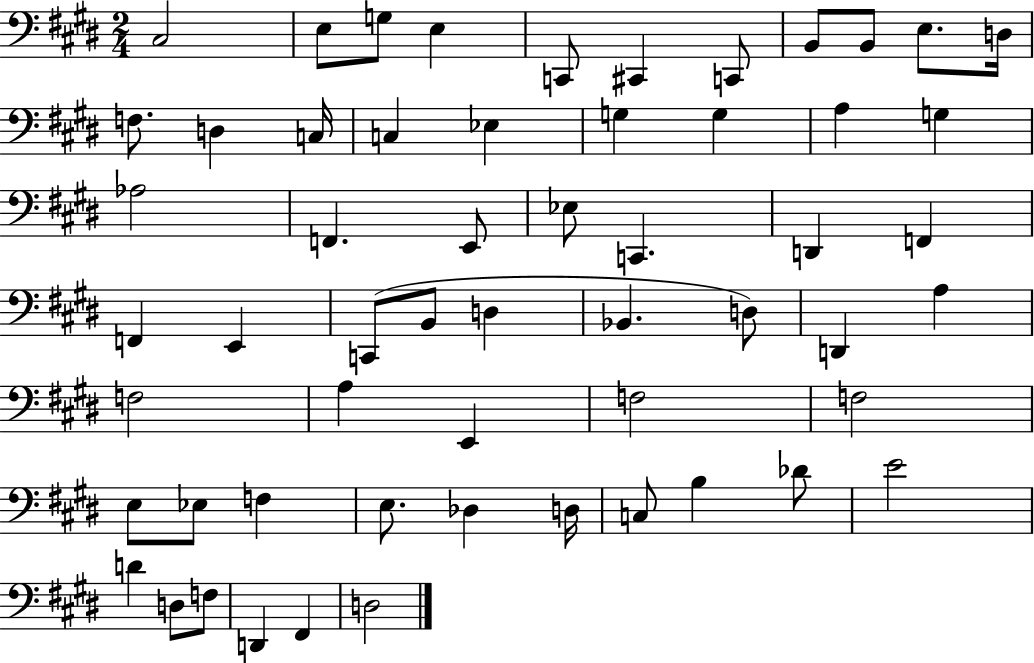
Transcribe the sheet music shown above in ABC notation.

X:1
T:
M:2/4
L:1/8
K:E clef=bass
C,4 | E, =G, E,2 | =C,, ^C,,2 =C,, | B,, B,, E,3/2 =D,/2 |
=F,3/2 =D,2 =C,/2 | =C,2 _E,2 | =G,2 =G,2 | A,2 =G,2 |
_A,4 | =F,,3 E,, | _E, =C,,3 | =D,,2 =F,,2 |
=F,,2 E,,2 | (=C,, B,, =D,2 | _B,,3 =D,) | =D,,2 A,2 |
=F,4 | A,2 E,,2 | =F,4 | =F,4 |
E, _E, =F,2 | E,3/2 _D,2 =D,/2 | =C, B,2 _D | E4 |
=D2 =D, =F, | =D,,2 F,,2 | =D,4 |]